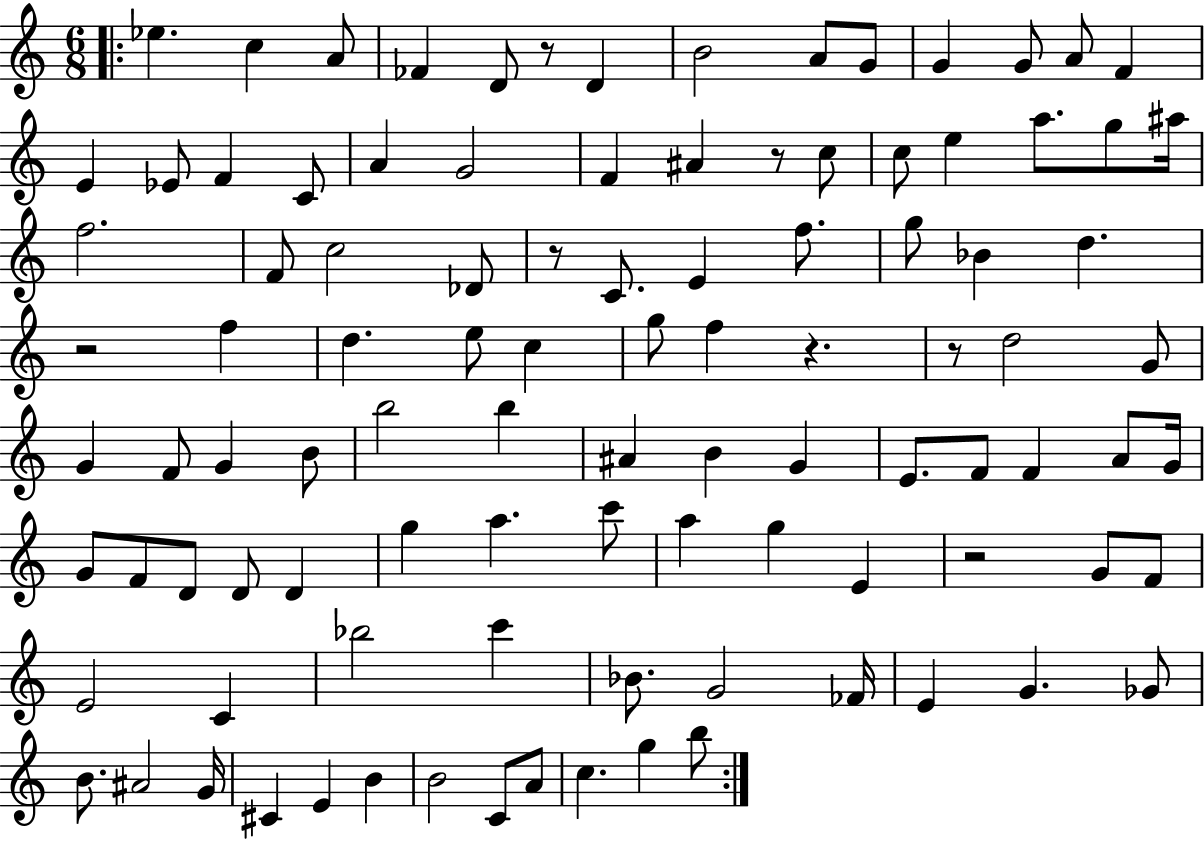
Eb5/q. C5/q A4/e Fb4/q D4/e R/e D4/q B4/h A4/e G4/e G4/q G4/e A4/e F4/q E4/q Eb4/e F4/q C4/e A4/q G4/h F4/q A#4/q R/e C5/e C5/e E5/q A5/e. G5/e A#5/s F5/h. F4/e C5/h Db4/e R/e C4/e. E4/q F5/e. G5/e Bb4/q D5/q. R/h F5/q D5/q. E5/e C5/q G5/e F5/q R/q. R/e D5/h G4/e G4/q F4/e G4/q B4/e B5/h B5/q A#4/q B4/q G4/q E4/e. F4/e F4/q A4/e G4/s G4/e F4/e D4/e D4/e D4/q G5/q A5/q. C6/e A5/q G5/q E4/q R/h G4/e F4/e E4/h C4/q Bb5/h C6/q Bb4/e. G4/h Fb4/s E4/q G4/q. Gb4/e B4/e. A#4/h G4/s C#4/q E4/q B4/q B4/h C4/e A4/e C5/q. G5/q B5/e